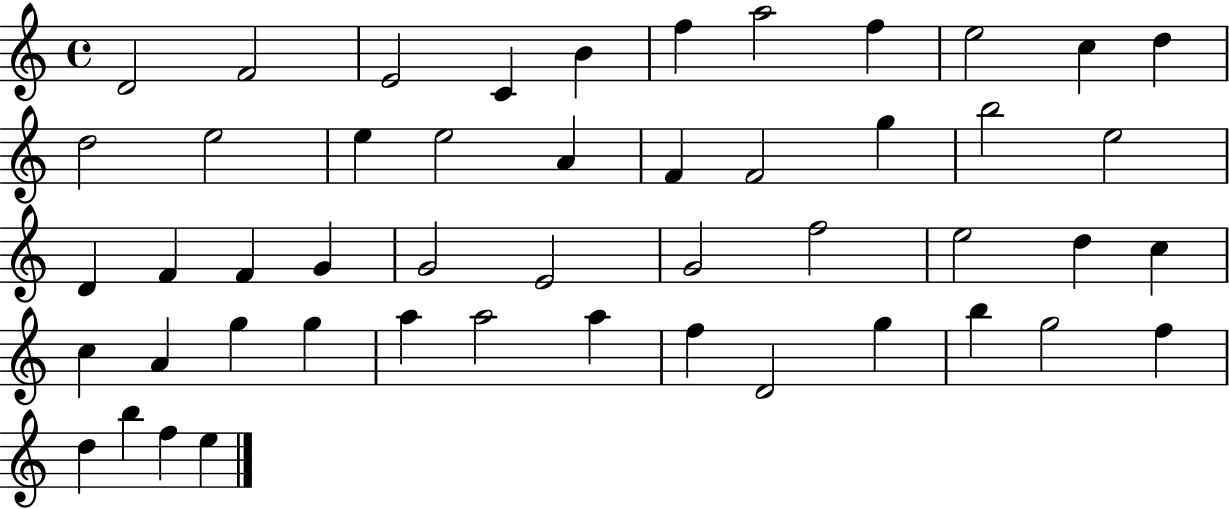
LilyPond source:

{
  \clef treble
  \time 4/4
  \defaultTimeSignature
  \key c \major
  d'2 f'2 | e'2 c'4 b'4 | f''4 a''2 f''4 | e''2 c''4 d''4 | \break d''2 e''2 | e''4 e''2 a'4 | f'4 f'2 g''4 | b''2 e''2 | \break d'4 f'4 f'4 g'4 | g'2 e'2 | g'2 f''2 | e''2 d''4 c''4 | \break c''4 a'4 g''4 g''4 | a''4 a''2 a''4 | f''4 d'2 g''4 | b''4 g''2 f''4 | \break d''4 b''4 f''4 e''4 | \bar "|."
}